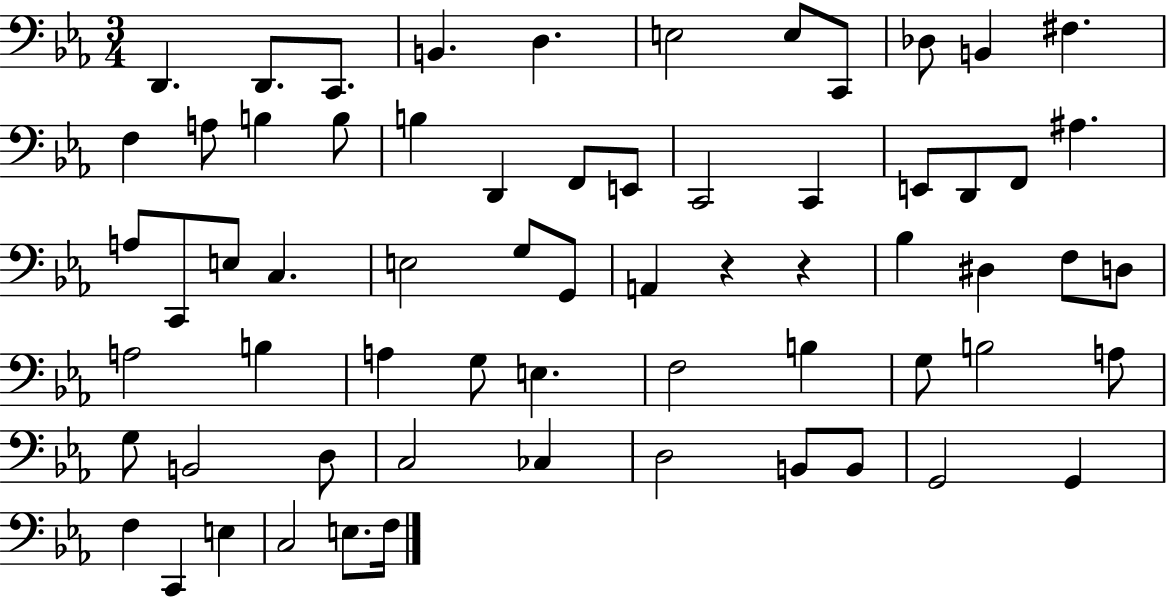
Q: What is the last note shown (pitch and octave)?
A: F3